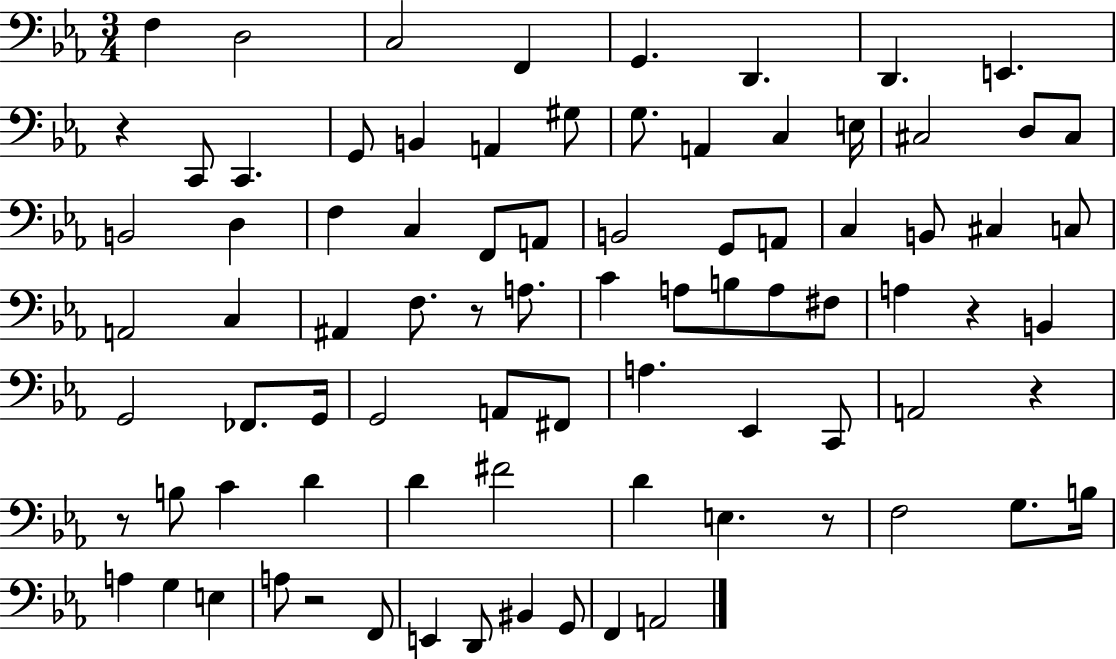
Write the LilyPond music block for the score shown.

{
  \clef bass
  \numericTimeSignature
  \time 3/4
  \key ees \major
  f4 d2 | c2 f,4 | g,4. d,4. | d,4. e,4. | \break r4 c,8 c,4. | g,8 b,4 a,4 gis8 | g8. a,4 c4 e16 | cis2 d8 cis8 | \break b,2 d4 | f4 c4 f,8 a,8 | b,2 g,8 a,8 | c4 b,8 cis4 c8 | \break a,2 c4 | ais,4 f8. r8 a8. | c'4 a8 b8 a8 fis8 | a4 r4 b,4 | \break g,2 fes,8. g,16 | g,2 a,8 fis,8 | a4. ees,4 c,8 | a,2 r4 | \break r8 b8 c'4 d'4 | d'4 fis'2 | d'4 e4. r8 | f2 g8. b16 | \break a4 g4 e4 | a8 r2 f,8 | e,4 d,8 bis,4 g,8 | f,4 a,2 | \break \bar "|."
}